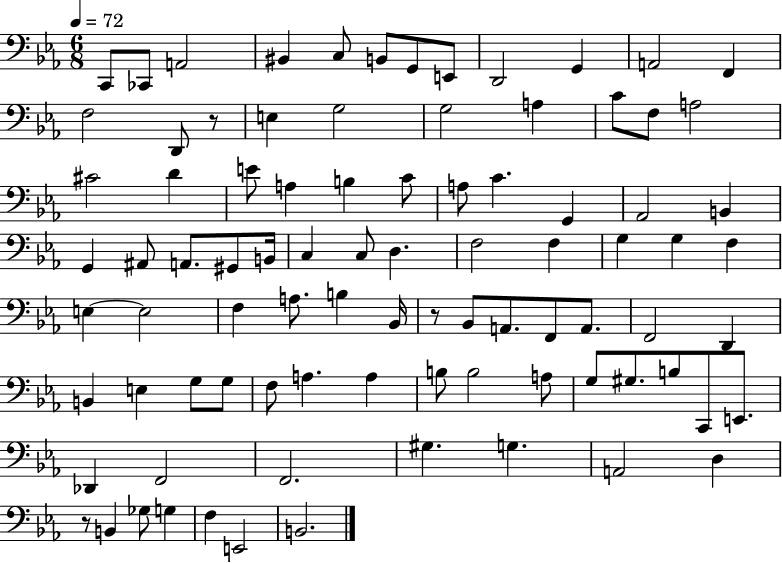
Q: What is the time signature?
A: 6/8